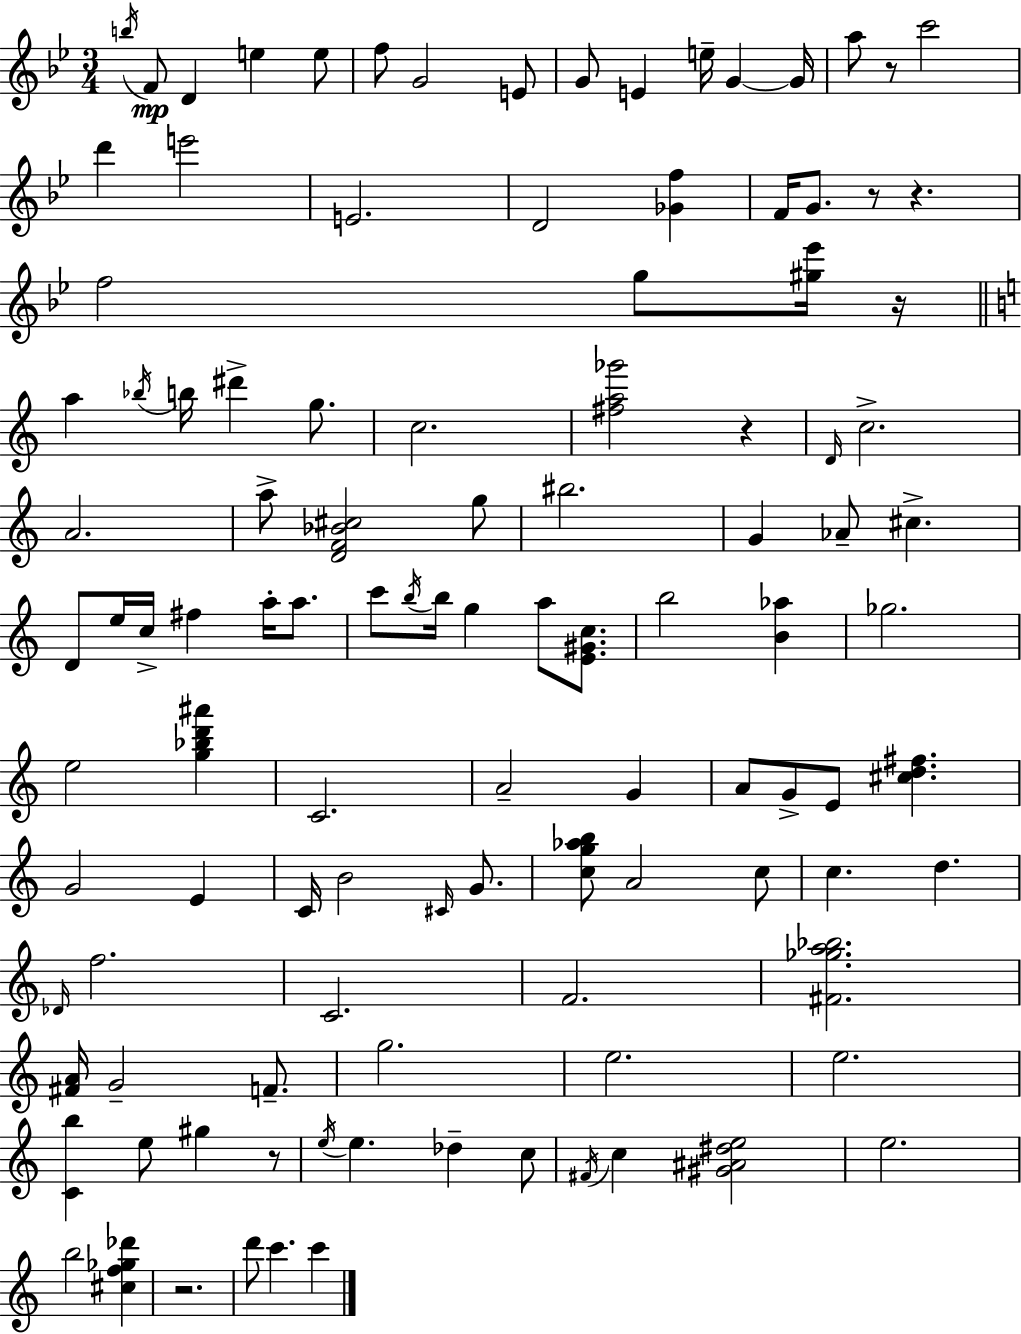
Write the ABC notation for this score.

X:1
T:
M:3/4
L:1/8
K:Gm
{/=b/2} !mp!F D2 =e2 =e | f G4 =E | G =E2 !tenuto!=e/2 G2- G/2 | a z c'4 |
d'2 =e'4 | =E6 | D4 [_Gf]2 | F/2 G3/2 z z3 |
f4 g [^ge']/2 z/2 ||
K:C
a2 {/_b/2} =b/2 !accent!^d'2 g3/2 | c6 | [^fa_g']4 z2 | {D/2} !accent!c6 |
A6 | !accent!a [DF_B^c]4 g | ^b6 | G2 !tenuto!_A !accent!^c3 |
D e/2 !accent!c/2 ^f2 .a/2 a3/2 | c' {/b/2} b/2 g2 a [E^Gc]3/2 | b4 [B_a]2 | _g6 |
e4 [g_bd'^a']2 | C6 | !tenuto!A4 G2 | A !accent!G E [^cd^f]3 |
G4 E2 | C/2 B4 {^C/2} G3/2 | [cg_ab] =A4 c | c3 d3 |
{_D/2} f6 | C6 | F6 | [^F_ga_b]6 |
[^FA]/2 !tenuto!G4 !tenuto!=F3/2 | g6 | e6 | e6 |
[Cb]2 e ^g2 z | {/e/2} e3 !tenuto!_d2 c | {/^F/2} c2 [^G^A^de]4 | e6 |
b4 [^cf_g_d']2 | z6 | d' c'3 c'2 |]